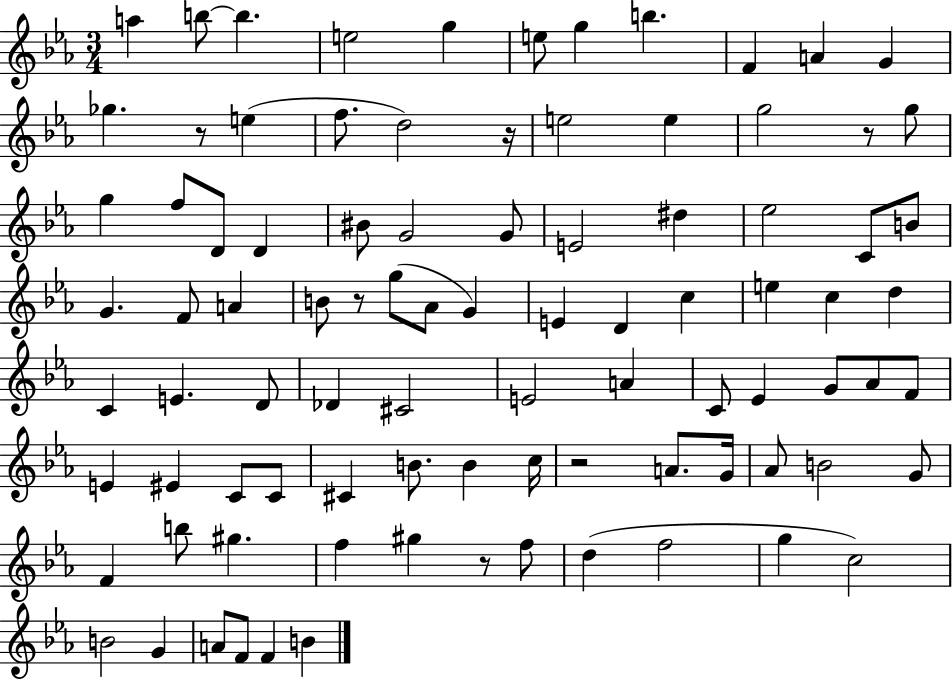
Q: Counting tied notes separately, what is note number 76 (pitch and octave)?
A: D5